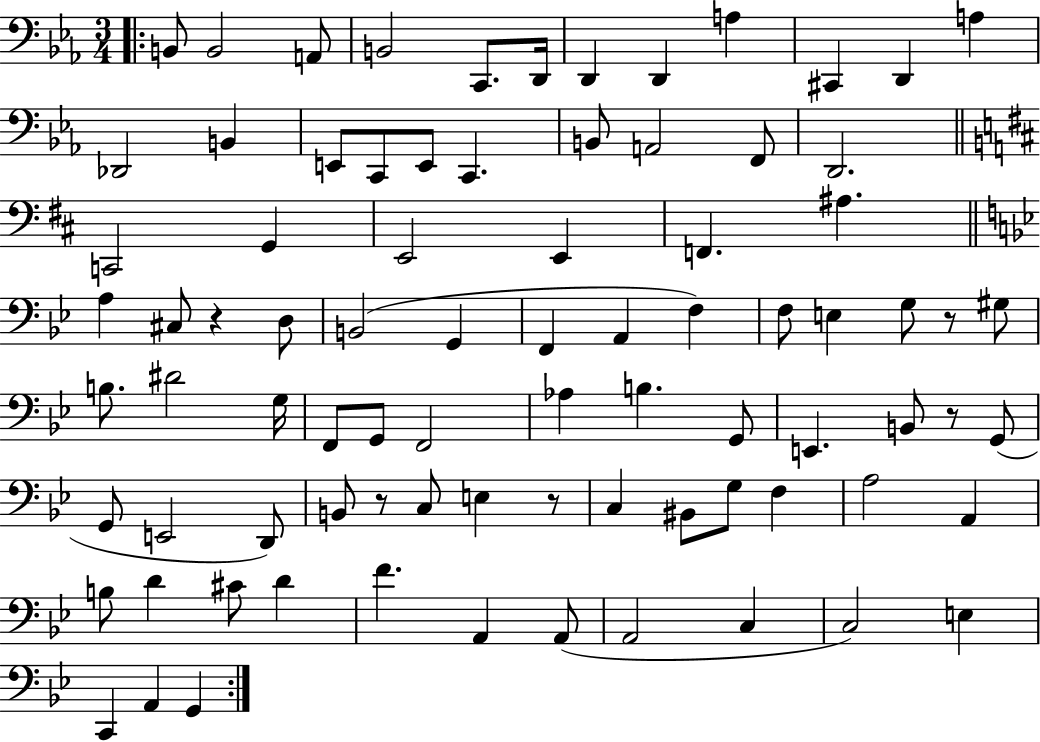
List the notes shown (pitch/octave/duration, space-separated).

B2/e B2/h A2/e B2/h C2/e. D2/s D2/q D2/q A3/q C#2/q D2/q A3/q Db2/h B2/q E2/e C2/e E2/e C2/q. B2/e A2/h F2/e D2/h. C2/h G2/q E2/h E2/q F2/q. A#3/q. A3/q C#3/e R/q D3/e B2/h G2/q F2/q A2/q F3/q F3/e E3/q G3/e R/e G#3/e B3/e. D#4/h G3/s F2/e G2/e F2/h Ab3/q B3/q. G2/e E2/q. B2/e R/e G2/e G2/e E2/h D2/e B2/e R/e C3/e E3/q R/e C3/q B#2/e G3/e F3/q A3/h A2/q B3/e D4/q C#4/e D4/q F4/q. A2/q A2/e A2/h C3/q C3/h E3/q C2/q A2/q G2/q